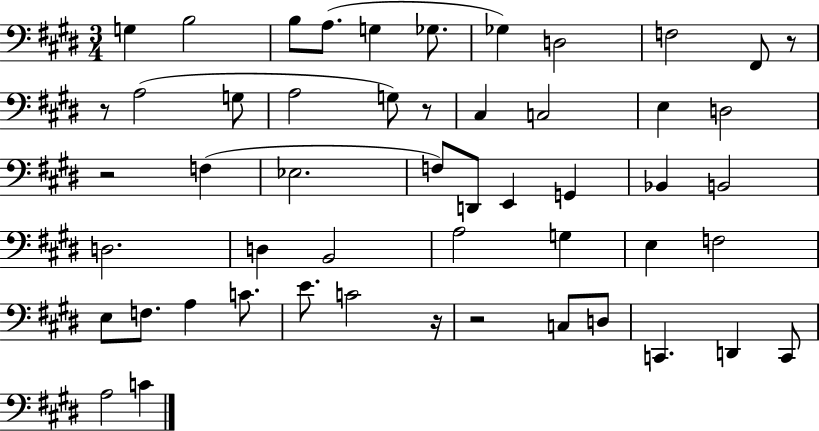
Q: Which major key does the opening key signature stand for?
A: E major